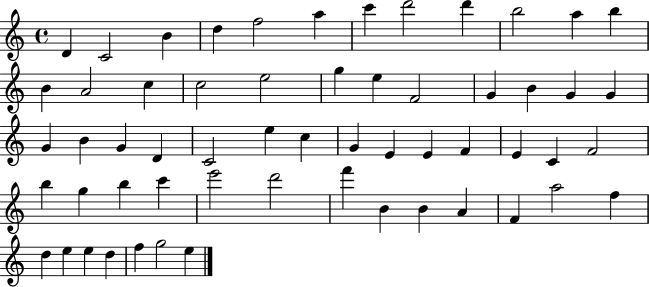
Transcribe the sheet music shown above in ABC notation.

X:1
T:
M:C
L:1/8
K:C
D2 C4 B2 | d2 f4 a2 | c'2 d'4 d'2 | b4 a2 b2 |
B2 A4 c2 | c4 e4 | g2 e2 F4 | G2 B2 G2 G2 |
G2 B2 G2 D2 | C4 e2 c2 | G2 E2 E2 F2 | E2 C2 F4 |
b2 g2 b2 c'2 | e'4 d'4 | f'2 B2 B2 A2 | F2 a4 f2 |
d2 e2 e2 d2 | f2 g4 e2 |]